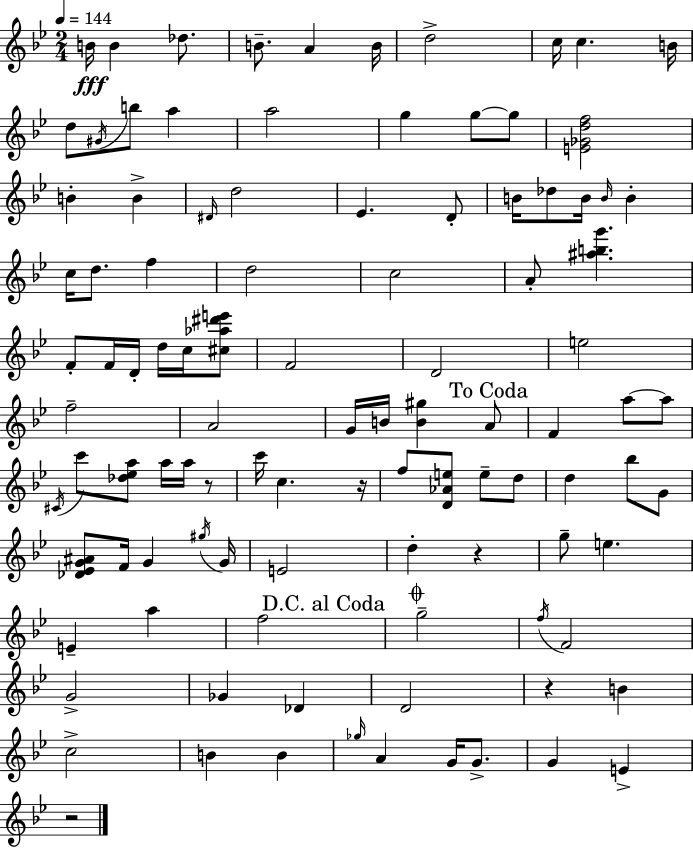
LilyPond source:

{
  \clef treble
  \numericTimeSignature
  \time 2/4
  \key bes \major
  \tempo 4 = 144
  b'16\fff b'4 des''8. | b'8.-- a'4 b'16 | d''2-> | c''16 c''4. b'16 | \break d''8 \acciaccatura { gis'16 } b''8 a''4 | a''2 | g''4 g''8~ g''8 | <e' ges' d'' f''>2 | \break b'4-. b'4-> | \grace { dis'16 } d''2 | ees'4. d'8-. | b'16 des''8 b'16 \grace { b'16 } b'4-. | \break c''16 d''8. f''4 | d''2 | c''2 | a'8-. <ais'' b'' g'''>4. | \break f'8-. f'16 d'16-. d''16 c''16 <cis'' aes'' dis''' e'''>8 | f'2 | d'2 | e''2 | \break f''2-- | a'2 | g'16 b'16 <b' gis''>4 a'8 | \once \override Score.RehearsalMark.break-visibility = #begin-of-line-invisible \once \override Score.RehearsalMark.self-alignment-X = #RIGHT \mark "To Coda" f'4 a''8~ a''8 | \break \acciaccatura { cis'16 } c'''8 <des'' ees'' a''>8 a''16 a''16 r8 | c'''16 c''4. r16 | f''8 <d' aes' e''>8 e''8-- d''8 | d''4 bes''8 g'8 | \break <des' ees' g' ais'>8 f'16 g'4 \acciaccatura { gis''16 } g'16 | e'2 | d''4-. r4 | g''8-- e''4. | \break e'4-- a''4 | f''2 | \once \override Score.RehearsalMark.break-visibility = #begin-of-line-invisible \once \override Score.RehearsalMark.self-alignment-X = #RIGHT \mark "D.C. al Coda" <>^\markup { \musicglyph "scripts.coda" } g''2-- | \acciaccatura { f''16 } f'2 | \break g'2-> | ges'4 des'4 | d'2 | r4 b'4 | \break c''2-> | b'4 b'4 | \grace { ges''16 } a'4 g'16 g'8.-> | g'4 e'4-> | \break r2 | \bar "|."
}